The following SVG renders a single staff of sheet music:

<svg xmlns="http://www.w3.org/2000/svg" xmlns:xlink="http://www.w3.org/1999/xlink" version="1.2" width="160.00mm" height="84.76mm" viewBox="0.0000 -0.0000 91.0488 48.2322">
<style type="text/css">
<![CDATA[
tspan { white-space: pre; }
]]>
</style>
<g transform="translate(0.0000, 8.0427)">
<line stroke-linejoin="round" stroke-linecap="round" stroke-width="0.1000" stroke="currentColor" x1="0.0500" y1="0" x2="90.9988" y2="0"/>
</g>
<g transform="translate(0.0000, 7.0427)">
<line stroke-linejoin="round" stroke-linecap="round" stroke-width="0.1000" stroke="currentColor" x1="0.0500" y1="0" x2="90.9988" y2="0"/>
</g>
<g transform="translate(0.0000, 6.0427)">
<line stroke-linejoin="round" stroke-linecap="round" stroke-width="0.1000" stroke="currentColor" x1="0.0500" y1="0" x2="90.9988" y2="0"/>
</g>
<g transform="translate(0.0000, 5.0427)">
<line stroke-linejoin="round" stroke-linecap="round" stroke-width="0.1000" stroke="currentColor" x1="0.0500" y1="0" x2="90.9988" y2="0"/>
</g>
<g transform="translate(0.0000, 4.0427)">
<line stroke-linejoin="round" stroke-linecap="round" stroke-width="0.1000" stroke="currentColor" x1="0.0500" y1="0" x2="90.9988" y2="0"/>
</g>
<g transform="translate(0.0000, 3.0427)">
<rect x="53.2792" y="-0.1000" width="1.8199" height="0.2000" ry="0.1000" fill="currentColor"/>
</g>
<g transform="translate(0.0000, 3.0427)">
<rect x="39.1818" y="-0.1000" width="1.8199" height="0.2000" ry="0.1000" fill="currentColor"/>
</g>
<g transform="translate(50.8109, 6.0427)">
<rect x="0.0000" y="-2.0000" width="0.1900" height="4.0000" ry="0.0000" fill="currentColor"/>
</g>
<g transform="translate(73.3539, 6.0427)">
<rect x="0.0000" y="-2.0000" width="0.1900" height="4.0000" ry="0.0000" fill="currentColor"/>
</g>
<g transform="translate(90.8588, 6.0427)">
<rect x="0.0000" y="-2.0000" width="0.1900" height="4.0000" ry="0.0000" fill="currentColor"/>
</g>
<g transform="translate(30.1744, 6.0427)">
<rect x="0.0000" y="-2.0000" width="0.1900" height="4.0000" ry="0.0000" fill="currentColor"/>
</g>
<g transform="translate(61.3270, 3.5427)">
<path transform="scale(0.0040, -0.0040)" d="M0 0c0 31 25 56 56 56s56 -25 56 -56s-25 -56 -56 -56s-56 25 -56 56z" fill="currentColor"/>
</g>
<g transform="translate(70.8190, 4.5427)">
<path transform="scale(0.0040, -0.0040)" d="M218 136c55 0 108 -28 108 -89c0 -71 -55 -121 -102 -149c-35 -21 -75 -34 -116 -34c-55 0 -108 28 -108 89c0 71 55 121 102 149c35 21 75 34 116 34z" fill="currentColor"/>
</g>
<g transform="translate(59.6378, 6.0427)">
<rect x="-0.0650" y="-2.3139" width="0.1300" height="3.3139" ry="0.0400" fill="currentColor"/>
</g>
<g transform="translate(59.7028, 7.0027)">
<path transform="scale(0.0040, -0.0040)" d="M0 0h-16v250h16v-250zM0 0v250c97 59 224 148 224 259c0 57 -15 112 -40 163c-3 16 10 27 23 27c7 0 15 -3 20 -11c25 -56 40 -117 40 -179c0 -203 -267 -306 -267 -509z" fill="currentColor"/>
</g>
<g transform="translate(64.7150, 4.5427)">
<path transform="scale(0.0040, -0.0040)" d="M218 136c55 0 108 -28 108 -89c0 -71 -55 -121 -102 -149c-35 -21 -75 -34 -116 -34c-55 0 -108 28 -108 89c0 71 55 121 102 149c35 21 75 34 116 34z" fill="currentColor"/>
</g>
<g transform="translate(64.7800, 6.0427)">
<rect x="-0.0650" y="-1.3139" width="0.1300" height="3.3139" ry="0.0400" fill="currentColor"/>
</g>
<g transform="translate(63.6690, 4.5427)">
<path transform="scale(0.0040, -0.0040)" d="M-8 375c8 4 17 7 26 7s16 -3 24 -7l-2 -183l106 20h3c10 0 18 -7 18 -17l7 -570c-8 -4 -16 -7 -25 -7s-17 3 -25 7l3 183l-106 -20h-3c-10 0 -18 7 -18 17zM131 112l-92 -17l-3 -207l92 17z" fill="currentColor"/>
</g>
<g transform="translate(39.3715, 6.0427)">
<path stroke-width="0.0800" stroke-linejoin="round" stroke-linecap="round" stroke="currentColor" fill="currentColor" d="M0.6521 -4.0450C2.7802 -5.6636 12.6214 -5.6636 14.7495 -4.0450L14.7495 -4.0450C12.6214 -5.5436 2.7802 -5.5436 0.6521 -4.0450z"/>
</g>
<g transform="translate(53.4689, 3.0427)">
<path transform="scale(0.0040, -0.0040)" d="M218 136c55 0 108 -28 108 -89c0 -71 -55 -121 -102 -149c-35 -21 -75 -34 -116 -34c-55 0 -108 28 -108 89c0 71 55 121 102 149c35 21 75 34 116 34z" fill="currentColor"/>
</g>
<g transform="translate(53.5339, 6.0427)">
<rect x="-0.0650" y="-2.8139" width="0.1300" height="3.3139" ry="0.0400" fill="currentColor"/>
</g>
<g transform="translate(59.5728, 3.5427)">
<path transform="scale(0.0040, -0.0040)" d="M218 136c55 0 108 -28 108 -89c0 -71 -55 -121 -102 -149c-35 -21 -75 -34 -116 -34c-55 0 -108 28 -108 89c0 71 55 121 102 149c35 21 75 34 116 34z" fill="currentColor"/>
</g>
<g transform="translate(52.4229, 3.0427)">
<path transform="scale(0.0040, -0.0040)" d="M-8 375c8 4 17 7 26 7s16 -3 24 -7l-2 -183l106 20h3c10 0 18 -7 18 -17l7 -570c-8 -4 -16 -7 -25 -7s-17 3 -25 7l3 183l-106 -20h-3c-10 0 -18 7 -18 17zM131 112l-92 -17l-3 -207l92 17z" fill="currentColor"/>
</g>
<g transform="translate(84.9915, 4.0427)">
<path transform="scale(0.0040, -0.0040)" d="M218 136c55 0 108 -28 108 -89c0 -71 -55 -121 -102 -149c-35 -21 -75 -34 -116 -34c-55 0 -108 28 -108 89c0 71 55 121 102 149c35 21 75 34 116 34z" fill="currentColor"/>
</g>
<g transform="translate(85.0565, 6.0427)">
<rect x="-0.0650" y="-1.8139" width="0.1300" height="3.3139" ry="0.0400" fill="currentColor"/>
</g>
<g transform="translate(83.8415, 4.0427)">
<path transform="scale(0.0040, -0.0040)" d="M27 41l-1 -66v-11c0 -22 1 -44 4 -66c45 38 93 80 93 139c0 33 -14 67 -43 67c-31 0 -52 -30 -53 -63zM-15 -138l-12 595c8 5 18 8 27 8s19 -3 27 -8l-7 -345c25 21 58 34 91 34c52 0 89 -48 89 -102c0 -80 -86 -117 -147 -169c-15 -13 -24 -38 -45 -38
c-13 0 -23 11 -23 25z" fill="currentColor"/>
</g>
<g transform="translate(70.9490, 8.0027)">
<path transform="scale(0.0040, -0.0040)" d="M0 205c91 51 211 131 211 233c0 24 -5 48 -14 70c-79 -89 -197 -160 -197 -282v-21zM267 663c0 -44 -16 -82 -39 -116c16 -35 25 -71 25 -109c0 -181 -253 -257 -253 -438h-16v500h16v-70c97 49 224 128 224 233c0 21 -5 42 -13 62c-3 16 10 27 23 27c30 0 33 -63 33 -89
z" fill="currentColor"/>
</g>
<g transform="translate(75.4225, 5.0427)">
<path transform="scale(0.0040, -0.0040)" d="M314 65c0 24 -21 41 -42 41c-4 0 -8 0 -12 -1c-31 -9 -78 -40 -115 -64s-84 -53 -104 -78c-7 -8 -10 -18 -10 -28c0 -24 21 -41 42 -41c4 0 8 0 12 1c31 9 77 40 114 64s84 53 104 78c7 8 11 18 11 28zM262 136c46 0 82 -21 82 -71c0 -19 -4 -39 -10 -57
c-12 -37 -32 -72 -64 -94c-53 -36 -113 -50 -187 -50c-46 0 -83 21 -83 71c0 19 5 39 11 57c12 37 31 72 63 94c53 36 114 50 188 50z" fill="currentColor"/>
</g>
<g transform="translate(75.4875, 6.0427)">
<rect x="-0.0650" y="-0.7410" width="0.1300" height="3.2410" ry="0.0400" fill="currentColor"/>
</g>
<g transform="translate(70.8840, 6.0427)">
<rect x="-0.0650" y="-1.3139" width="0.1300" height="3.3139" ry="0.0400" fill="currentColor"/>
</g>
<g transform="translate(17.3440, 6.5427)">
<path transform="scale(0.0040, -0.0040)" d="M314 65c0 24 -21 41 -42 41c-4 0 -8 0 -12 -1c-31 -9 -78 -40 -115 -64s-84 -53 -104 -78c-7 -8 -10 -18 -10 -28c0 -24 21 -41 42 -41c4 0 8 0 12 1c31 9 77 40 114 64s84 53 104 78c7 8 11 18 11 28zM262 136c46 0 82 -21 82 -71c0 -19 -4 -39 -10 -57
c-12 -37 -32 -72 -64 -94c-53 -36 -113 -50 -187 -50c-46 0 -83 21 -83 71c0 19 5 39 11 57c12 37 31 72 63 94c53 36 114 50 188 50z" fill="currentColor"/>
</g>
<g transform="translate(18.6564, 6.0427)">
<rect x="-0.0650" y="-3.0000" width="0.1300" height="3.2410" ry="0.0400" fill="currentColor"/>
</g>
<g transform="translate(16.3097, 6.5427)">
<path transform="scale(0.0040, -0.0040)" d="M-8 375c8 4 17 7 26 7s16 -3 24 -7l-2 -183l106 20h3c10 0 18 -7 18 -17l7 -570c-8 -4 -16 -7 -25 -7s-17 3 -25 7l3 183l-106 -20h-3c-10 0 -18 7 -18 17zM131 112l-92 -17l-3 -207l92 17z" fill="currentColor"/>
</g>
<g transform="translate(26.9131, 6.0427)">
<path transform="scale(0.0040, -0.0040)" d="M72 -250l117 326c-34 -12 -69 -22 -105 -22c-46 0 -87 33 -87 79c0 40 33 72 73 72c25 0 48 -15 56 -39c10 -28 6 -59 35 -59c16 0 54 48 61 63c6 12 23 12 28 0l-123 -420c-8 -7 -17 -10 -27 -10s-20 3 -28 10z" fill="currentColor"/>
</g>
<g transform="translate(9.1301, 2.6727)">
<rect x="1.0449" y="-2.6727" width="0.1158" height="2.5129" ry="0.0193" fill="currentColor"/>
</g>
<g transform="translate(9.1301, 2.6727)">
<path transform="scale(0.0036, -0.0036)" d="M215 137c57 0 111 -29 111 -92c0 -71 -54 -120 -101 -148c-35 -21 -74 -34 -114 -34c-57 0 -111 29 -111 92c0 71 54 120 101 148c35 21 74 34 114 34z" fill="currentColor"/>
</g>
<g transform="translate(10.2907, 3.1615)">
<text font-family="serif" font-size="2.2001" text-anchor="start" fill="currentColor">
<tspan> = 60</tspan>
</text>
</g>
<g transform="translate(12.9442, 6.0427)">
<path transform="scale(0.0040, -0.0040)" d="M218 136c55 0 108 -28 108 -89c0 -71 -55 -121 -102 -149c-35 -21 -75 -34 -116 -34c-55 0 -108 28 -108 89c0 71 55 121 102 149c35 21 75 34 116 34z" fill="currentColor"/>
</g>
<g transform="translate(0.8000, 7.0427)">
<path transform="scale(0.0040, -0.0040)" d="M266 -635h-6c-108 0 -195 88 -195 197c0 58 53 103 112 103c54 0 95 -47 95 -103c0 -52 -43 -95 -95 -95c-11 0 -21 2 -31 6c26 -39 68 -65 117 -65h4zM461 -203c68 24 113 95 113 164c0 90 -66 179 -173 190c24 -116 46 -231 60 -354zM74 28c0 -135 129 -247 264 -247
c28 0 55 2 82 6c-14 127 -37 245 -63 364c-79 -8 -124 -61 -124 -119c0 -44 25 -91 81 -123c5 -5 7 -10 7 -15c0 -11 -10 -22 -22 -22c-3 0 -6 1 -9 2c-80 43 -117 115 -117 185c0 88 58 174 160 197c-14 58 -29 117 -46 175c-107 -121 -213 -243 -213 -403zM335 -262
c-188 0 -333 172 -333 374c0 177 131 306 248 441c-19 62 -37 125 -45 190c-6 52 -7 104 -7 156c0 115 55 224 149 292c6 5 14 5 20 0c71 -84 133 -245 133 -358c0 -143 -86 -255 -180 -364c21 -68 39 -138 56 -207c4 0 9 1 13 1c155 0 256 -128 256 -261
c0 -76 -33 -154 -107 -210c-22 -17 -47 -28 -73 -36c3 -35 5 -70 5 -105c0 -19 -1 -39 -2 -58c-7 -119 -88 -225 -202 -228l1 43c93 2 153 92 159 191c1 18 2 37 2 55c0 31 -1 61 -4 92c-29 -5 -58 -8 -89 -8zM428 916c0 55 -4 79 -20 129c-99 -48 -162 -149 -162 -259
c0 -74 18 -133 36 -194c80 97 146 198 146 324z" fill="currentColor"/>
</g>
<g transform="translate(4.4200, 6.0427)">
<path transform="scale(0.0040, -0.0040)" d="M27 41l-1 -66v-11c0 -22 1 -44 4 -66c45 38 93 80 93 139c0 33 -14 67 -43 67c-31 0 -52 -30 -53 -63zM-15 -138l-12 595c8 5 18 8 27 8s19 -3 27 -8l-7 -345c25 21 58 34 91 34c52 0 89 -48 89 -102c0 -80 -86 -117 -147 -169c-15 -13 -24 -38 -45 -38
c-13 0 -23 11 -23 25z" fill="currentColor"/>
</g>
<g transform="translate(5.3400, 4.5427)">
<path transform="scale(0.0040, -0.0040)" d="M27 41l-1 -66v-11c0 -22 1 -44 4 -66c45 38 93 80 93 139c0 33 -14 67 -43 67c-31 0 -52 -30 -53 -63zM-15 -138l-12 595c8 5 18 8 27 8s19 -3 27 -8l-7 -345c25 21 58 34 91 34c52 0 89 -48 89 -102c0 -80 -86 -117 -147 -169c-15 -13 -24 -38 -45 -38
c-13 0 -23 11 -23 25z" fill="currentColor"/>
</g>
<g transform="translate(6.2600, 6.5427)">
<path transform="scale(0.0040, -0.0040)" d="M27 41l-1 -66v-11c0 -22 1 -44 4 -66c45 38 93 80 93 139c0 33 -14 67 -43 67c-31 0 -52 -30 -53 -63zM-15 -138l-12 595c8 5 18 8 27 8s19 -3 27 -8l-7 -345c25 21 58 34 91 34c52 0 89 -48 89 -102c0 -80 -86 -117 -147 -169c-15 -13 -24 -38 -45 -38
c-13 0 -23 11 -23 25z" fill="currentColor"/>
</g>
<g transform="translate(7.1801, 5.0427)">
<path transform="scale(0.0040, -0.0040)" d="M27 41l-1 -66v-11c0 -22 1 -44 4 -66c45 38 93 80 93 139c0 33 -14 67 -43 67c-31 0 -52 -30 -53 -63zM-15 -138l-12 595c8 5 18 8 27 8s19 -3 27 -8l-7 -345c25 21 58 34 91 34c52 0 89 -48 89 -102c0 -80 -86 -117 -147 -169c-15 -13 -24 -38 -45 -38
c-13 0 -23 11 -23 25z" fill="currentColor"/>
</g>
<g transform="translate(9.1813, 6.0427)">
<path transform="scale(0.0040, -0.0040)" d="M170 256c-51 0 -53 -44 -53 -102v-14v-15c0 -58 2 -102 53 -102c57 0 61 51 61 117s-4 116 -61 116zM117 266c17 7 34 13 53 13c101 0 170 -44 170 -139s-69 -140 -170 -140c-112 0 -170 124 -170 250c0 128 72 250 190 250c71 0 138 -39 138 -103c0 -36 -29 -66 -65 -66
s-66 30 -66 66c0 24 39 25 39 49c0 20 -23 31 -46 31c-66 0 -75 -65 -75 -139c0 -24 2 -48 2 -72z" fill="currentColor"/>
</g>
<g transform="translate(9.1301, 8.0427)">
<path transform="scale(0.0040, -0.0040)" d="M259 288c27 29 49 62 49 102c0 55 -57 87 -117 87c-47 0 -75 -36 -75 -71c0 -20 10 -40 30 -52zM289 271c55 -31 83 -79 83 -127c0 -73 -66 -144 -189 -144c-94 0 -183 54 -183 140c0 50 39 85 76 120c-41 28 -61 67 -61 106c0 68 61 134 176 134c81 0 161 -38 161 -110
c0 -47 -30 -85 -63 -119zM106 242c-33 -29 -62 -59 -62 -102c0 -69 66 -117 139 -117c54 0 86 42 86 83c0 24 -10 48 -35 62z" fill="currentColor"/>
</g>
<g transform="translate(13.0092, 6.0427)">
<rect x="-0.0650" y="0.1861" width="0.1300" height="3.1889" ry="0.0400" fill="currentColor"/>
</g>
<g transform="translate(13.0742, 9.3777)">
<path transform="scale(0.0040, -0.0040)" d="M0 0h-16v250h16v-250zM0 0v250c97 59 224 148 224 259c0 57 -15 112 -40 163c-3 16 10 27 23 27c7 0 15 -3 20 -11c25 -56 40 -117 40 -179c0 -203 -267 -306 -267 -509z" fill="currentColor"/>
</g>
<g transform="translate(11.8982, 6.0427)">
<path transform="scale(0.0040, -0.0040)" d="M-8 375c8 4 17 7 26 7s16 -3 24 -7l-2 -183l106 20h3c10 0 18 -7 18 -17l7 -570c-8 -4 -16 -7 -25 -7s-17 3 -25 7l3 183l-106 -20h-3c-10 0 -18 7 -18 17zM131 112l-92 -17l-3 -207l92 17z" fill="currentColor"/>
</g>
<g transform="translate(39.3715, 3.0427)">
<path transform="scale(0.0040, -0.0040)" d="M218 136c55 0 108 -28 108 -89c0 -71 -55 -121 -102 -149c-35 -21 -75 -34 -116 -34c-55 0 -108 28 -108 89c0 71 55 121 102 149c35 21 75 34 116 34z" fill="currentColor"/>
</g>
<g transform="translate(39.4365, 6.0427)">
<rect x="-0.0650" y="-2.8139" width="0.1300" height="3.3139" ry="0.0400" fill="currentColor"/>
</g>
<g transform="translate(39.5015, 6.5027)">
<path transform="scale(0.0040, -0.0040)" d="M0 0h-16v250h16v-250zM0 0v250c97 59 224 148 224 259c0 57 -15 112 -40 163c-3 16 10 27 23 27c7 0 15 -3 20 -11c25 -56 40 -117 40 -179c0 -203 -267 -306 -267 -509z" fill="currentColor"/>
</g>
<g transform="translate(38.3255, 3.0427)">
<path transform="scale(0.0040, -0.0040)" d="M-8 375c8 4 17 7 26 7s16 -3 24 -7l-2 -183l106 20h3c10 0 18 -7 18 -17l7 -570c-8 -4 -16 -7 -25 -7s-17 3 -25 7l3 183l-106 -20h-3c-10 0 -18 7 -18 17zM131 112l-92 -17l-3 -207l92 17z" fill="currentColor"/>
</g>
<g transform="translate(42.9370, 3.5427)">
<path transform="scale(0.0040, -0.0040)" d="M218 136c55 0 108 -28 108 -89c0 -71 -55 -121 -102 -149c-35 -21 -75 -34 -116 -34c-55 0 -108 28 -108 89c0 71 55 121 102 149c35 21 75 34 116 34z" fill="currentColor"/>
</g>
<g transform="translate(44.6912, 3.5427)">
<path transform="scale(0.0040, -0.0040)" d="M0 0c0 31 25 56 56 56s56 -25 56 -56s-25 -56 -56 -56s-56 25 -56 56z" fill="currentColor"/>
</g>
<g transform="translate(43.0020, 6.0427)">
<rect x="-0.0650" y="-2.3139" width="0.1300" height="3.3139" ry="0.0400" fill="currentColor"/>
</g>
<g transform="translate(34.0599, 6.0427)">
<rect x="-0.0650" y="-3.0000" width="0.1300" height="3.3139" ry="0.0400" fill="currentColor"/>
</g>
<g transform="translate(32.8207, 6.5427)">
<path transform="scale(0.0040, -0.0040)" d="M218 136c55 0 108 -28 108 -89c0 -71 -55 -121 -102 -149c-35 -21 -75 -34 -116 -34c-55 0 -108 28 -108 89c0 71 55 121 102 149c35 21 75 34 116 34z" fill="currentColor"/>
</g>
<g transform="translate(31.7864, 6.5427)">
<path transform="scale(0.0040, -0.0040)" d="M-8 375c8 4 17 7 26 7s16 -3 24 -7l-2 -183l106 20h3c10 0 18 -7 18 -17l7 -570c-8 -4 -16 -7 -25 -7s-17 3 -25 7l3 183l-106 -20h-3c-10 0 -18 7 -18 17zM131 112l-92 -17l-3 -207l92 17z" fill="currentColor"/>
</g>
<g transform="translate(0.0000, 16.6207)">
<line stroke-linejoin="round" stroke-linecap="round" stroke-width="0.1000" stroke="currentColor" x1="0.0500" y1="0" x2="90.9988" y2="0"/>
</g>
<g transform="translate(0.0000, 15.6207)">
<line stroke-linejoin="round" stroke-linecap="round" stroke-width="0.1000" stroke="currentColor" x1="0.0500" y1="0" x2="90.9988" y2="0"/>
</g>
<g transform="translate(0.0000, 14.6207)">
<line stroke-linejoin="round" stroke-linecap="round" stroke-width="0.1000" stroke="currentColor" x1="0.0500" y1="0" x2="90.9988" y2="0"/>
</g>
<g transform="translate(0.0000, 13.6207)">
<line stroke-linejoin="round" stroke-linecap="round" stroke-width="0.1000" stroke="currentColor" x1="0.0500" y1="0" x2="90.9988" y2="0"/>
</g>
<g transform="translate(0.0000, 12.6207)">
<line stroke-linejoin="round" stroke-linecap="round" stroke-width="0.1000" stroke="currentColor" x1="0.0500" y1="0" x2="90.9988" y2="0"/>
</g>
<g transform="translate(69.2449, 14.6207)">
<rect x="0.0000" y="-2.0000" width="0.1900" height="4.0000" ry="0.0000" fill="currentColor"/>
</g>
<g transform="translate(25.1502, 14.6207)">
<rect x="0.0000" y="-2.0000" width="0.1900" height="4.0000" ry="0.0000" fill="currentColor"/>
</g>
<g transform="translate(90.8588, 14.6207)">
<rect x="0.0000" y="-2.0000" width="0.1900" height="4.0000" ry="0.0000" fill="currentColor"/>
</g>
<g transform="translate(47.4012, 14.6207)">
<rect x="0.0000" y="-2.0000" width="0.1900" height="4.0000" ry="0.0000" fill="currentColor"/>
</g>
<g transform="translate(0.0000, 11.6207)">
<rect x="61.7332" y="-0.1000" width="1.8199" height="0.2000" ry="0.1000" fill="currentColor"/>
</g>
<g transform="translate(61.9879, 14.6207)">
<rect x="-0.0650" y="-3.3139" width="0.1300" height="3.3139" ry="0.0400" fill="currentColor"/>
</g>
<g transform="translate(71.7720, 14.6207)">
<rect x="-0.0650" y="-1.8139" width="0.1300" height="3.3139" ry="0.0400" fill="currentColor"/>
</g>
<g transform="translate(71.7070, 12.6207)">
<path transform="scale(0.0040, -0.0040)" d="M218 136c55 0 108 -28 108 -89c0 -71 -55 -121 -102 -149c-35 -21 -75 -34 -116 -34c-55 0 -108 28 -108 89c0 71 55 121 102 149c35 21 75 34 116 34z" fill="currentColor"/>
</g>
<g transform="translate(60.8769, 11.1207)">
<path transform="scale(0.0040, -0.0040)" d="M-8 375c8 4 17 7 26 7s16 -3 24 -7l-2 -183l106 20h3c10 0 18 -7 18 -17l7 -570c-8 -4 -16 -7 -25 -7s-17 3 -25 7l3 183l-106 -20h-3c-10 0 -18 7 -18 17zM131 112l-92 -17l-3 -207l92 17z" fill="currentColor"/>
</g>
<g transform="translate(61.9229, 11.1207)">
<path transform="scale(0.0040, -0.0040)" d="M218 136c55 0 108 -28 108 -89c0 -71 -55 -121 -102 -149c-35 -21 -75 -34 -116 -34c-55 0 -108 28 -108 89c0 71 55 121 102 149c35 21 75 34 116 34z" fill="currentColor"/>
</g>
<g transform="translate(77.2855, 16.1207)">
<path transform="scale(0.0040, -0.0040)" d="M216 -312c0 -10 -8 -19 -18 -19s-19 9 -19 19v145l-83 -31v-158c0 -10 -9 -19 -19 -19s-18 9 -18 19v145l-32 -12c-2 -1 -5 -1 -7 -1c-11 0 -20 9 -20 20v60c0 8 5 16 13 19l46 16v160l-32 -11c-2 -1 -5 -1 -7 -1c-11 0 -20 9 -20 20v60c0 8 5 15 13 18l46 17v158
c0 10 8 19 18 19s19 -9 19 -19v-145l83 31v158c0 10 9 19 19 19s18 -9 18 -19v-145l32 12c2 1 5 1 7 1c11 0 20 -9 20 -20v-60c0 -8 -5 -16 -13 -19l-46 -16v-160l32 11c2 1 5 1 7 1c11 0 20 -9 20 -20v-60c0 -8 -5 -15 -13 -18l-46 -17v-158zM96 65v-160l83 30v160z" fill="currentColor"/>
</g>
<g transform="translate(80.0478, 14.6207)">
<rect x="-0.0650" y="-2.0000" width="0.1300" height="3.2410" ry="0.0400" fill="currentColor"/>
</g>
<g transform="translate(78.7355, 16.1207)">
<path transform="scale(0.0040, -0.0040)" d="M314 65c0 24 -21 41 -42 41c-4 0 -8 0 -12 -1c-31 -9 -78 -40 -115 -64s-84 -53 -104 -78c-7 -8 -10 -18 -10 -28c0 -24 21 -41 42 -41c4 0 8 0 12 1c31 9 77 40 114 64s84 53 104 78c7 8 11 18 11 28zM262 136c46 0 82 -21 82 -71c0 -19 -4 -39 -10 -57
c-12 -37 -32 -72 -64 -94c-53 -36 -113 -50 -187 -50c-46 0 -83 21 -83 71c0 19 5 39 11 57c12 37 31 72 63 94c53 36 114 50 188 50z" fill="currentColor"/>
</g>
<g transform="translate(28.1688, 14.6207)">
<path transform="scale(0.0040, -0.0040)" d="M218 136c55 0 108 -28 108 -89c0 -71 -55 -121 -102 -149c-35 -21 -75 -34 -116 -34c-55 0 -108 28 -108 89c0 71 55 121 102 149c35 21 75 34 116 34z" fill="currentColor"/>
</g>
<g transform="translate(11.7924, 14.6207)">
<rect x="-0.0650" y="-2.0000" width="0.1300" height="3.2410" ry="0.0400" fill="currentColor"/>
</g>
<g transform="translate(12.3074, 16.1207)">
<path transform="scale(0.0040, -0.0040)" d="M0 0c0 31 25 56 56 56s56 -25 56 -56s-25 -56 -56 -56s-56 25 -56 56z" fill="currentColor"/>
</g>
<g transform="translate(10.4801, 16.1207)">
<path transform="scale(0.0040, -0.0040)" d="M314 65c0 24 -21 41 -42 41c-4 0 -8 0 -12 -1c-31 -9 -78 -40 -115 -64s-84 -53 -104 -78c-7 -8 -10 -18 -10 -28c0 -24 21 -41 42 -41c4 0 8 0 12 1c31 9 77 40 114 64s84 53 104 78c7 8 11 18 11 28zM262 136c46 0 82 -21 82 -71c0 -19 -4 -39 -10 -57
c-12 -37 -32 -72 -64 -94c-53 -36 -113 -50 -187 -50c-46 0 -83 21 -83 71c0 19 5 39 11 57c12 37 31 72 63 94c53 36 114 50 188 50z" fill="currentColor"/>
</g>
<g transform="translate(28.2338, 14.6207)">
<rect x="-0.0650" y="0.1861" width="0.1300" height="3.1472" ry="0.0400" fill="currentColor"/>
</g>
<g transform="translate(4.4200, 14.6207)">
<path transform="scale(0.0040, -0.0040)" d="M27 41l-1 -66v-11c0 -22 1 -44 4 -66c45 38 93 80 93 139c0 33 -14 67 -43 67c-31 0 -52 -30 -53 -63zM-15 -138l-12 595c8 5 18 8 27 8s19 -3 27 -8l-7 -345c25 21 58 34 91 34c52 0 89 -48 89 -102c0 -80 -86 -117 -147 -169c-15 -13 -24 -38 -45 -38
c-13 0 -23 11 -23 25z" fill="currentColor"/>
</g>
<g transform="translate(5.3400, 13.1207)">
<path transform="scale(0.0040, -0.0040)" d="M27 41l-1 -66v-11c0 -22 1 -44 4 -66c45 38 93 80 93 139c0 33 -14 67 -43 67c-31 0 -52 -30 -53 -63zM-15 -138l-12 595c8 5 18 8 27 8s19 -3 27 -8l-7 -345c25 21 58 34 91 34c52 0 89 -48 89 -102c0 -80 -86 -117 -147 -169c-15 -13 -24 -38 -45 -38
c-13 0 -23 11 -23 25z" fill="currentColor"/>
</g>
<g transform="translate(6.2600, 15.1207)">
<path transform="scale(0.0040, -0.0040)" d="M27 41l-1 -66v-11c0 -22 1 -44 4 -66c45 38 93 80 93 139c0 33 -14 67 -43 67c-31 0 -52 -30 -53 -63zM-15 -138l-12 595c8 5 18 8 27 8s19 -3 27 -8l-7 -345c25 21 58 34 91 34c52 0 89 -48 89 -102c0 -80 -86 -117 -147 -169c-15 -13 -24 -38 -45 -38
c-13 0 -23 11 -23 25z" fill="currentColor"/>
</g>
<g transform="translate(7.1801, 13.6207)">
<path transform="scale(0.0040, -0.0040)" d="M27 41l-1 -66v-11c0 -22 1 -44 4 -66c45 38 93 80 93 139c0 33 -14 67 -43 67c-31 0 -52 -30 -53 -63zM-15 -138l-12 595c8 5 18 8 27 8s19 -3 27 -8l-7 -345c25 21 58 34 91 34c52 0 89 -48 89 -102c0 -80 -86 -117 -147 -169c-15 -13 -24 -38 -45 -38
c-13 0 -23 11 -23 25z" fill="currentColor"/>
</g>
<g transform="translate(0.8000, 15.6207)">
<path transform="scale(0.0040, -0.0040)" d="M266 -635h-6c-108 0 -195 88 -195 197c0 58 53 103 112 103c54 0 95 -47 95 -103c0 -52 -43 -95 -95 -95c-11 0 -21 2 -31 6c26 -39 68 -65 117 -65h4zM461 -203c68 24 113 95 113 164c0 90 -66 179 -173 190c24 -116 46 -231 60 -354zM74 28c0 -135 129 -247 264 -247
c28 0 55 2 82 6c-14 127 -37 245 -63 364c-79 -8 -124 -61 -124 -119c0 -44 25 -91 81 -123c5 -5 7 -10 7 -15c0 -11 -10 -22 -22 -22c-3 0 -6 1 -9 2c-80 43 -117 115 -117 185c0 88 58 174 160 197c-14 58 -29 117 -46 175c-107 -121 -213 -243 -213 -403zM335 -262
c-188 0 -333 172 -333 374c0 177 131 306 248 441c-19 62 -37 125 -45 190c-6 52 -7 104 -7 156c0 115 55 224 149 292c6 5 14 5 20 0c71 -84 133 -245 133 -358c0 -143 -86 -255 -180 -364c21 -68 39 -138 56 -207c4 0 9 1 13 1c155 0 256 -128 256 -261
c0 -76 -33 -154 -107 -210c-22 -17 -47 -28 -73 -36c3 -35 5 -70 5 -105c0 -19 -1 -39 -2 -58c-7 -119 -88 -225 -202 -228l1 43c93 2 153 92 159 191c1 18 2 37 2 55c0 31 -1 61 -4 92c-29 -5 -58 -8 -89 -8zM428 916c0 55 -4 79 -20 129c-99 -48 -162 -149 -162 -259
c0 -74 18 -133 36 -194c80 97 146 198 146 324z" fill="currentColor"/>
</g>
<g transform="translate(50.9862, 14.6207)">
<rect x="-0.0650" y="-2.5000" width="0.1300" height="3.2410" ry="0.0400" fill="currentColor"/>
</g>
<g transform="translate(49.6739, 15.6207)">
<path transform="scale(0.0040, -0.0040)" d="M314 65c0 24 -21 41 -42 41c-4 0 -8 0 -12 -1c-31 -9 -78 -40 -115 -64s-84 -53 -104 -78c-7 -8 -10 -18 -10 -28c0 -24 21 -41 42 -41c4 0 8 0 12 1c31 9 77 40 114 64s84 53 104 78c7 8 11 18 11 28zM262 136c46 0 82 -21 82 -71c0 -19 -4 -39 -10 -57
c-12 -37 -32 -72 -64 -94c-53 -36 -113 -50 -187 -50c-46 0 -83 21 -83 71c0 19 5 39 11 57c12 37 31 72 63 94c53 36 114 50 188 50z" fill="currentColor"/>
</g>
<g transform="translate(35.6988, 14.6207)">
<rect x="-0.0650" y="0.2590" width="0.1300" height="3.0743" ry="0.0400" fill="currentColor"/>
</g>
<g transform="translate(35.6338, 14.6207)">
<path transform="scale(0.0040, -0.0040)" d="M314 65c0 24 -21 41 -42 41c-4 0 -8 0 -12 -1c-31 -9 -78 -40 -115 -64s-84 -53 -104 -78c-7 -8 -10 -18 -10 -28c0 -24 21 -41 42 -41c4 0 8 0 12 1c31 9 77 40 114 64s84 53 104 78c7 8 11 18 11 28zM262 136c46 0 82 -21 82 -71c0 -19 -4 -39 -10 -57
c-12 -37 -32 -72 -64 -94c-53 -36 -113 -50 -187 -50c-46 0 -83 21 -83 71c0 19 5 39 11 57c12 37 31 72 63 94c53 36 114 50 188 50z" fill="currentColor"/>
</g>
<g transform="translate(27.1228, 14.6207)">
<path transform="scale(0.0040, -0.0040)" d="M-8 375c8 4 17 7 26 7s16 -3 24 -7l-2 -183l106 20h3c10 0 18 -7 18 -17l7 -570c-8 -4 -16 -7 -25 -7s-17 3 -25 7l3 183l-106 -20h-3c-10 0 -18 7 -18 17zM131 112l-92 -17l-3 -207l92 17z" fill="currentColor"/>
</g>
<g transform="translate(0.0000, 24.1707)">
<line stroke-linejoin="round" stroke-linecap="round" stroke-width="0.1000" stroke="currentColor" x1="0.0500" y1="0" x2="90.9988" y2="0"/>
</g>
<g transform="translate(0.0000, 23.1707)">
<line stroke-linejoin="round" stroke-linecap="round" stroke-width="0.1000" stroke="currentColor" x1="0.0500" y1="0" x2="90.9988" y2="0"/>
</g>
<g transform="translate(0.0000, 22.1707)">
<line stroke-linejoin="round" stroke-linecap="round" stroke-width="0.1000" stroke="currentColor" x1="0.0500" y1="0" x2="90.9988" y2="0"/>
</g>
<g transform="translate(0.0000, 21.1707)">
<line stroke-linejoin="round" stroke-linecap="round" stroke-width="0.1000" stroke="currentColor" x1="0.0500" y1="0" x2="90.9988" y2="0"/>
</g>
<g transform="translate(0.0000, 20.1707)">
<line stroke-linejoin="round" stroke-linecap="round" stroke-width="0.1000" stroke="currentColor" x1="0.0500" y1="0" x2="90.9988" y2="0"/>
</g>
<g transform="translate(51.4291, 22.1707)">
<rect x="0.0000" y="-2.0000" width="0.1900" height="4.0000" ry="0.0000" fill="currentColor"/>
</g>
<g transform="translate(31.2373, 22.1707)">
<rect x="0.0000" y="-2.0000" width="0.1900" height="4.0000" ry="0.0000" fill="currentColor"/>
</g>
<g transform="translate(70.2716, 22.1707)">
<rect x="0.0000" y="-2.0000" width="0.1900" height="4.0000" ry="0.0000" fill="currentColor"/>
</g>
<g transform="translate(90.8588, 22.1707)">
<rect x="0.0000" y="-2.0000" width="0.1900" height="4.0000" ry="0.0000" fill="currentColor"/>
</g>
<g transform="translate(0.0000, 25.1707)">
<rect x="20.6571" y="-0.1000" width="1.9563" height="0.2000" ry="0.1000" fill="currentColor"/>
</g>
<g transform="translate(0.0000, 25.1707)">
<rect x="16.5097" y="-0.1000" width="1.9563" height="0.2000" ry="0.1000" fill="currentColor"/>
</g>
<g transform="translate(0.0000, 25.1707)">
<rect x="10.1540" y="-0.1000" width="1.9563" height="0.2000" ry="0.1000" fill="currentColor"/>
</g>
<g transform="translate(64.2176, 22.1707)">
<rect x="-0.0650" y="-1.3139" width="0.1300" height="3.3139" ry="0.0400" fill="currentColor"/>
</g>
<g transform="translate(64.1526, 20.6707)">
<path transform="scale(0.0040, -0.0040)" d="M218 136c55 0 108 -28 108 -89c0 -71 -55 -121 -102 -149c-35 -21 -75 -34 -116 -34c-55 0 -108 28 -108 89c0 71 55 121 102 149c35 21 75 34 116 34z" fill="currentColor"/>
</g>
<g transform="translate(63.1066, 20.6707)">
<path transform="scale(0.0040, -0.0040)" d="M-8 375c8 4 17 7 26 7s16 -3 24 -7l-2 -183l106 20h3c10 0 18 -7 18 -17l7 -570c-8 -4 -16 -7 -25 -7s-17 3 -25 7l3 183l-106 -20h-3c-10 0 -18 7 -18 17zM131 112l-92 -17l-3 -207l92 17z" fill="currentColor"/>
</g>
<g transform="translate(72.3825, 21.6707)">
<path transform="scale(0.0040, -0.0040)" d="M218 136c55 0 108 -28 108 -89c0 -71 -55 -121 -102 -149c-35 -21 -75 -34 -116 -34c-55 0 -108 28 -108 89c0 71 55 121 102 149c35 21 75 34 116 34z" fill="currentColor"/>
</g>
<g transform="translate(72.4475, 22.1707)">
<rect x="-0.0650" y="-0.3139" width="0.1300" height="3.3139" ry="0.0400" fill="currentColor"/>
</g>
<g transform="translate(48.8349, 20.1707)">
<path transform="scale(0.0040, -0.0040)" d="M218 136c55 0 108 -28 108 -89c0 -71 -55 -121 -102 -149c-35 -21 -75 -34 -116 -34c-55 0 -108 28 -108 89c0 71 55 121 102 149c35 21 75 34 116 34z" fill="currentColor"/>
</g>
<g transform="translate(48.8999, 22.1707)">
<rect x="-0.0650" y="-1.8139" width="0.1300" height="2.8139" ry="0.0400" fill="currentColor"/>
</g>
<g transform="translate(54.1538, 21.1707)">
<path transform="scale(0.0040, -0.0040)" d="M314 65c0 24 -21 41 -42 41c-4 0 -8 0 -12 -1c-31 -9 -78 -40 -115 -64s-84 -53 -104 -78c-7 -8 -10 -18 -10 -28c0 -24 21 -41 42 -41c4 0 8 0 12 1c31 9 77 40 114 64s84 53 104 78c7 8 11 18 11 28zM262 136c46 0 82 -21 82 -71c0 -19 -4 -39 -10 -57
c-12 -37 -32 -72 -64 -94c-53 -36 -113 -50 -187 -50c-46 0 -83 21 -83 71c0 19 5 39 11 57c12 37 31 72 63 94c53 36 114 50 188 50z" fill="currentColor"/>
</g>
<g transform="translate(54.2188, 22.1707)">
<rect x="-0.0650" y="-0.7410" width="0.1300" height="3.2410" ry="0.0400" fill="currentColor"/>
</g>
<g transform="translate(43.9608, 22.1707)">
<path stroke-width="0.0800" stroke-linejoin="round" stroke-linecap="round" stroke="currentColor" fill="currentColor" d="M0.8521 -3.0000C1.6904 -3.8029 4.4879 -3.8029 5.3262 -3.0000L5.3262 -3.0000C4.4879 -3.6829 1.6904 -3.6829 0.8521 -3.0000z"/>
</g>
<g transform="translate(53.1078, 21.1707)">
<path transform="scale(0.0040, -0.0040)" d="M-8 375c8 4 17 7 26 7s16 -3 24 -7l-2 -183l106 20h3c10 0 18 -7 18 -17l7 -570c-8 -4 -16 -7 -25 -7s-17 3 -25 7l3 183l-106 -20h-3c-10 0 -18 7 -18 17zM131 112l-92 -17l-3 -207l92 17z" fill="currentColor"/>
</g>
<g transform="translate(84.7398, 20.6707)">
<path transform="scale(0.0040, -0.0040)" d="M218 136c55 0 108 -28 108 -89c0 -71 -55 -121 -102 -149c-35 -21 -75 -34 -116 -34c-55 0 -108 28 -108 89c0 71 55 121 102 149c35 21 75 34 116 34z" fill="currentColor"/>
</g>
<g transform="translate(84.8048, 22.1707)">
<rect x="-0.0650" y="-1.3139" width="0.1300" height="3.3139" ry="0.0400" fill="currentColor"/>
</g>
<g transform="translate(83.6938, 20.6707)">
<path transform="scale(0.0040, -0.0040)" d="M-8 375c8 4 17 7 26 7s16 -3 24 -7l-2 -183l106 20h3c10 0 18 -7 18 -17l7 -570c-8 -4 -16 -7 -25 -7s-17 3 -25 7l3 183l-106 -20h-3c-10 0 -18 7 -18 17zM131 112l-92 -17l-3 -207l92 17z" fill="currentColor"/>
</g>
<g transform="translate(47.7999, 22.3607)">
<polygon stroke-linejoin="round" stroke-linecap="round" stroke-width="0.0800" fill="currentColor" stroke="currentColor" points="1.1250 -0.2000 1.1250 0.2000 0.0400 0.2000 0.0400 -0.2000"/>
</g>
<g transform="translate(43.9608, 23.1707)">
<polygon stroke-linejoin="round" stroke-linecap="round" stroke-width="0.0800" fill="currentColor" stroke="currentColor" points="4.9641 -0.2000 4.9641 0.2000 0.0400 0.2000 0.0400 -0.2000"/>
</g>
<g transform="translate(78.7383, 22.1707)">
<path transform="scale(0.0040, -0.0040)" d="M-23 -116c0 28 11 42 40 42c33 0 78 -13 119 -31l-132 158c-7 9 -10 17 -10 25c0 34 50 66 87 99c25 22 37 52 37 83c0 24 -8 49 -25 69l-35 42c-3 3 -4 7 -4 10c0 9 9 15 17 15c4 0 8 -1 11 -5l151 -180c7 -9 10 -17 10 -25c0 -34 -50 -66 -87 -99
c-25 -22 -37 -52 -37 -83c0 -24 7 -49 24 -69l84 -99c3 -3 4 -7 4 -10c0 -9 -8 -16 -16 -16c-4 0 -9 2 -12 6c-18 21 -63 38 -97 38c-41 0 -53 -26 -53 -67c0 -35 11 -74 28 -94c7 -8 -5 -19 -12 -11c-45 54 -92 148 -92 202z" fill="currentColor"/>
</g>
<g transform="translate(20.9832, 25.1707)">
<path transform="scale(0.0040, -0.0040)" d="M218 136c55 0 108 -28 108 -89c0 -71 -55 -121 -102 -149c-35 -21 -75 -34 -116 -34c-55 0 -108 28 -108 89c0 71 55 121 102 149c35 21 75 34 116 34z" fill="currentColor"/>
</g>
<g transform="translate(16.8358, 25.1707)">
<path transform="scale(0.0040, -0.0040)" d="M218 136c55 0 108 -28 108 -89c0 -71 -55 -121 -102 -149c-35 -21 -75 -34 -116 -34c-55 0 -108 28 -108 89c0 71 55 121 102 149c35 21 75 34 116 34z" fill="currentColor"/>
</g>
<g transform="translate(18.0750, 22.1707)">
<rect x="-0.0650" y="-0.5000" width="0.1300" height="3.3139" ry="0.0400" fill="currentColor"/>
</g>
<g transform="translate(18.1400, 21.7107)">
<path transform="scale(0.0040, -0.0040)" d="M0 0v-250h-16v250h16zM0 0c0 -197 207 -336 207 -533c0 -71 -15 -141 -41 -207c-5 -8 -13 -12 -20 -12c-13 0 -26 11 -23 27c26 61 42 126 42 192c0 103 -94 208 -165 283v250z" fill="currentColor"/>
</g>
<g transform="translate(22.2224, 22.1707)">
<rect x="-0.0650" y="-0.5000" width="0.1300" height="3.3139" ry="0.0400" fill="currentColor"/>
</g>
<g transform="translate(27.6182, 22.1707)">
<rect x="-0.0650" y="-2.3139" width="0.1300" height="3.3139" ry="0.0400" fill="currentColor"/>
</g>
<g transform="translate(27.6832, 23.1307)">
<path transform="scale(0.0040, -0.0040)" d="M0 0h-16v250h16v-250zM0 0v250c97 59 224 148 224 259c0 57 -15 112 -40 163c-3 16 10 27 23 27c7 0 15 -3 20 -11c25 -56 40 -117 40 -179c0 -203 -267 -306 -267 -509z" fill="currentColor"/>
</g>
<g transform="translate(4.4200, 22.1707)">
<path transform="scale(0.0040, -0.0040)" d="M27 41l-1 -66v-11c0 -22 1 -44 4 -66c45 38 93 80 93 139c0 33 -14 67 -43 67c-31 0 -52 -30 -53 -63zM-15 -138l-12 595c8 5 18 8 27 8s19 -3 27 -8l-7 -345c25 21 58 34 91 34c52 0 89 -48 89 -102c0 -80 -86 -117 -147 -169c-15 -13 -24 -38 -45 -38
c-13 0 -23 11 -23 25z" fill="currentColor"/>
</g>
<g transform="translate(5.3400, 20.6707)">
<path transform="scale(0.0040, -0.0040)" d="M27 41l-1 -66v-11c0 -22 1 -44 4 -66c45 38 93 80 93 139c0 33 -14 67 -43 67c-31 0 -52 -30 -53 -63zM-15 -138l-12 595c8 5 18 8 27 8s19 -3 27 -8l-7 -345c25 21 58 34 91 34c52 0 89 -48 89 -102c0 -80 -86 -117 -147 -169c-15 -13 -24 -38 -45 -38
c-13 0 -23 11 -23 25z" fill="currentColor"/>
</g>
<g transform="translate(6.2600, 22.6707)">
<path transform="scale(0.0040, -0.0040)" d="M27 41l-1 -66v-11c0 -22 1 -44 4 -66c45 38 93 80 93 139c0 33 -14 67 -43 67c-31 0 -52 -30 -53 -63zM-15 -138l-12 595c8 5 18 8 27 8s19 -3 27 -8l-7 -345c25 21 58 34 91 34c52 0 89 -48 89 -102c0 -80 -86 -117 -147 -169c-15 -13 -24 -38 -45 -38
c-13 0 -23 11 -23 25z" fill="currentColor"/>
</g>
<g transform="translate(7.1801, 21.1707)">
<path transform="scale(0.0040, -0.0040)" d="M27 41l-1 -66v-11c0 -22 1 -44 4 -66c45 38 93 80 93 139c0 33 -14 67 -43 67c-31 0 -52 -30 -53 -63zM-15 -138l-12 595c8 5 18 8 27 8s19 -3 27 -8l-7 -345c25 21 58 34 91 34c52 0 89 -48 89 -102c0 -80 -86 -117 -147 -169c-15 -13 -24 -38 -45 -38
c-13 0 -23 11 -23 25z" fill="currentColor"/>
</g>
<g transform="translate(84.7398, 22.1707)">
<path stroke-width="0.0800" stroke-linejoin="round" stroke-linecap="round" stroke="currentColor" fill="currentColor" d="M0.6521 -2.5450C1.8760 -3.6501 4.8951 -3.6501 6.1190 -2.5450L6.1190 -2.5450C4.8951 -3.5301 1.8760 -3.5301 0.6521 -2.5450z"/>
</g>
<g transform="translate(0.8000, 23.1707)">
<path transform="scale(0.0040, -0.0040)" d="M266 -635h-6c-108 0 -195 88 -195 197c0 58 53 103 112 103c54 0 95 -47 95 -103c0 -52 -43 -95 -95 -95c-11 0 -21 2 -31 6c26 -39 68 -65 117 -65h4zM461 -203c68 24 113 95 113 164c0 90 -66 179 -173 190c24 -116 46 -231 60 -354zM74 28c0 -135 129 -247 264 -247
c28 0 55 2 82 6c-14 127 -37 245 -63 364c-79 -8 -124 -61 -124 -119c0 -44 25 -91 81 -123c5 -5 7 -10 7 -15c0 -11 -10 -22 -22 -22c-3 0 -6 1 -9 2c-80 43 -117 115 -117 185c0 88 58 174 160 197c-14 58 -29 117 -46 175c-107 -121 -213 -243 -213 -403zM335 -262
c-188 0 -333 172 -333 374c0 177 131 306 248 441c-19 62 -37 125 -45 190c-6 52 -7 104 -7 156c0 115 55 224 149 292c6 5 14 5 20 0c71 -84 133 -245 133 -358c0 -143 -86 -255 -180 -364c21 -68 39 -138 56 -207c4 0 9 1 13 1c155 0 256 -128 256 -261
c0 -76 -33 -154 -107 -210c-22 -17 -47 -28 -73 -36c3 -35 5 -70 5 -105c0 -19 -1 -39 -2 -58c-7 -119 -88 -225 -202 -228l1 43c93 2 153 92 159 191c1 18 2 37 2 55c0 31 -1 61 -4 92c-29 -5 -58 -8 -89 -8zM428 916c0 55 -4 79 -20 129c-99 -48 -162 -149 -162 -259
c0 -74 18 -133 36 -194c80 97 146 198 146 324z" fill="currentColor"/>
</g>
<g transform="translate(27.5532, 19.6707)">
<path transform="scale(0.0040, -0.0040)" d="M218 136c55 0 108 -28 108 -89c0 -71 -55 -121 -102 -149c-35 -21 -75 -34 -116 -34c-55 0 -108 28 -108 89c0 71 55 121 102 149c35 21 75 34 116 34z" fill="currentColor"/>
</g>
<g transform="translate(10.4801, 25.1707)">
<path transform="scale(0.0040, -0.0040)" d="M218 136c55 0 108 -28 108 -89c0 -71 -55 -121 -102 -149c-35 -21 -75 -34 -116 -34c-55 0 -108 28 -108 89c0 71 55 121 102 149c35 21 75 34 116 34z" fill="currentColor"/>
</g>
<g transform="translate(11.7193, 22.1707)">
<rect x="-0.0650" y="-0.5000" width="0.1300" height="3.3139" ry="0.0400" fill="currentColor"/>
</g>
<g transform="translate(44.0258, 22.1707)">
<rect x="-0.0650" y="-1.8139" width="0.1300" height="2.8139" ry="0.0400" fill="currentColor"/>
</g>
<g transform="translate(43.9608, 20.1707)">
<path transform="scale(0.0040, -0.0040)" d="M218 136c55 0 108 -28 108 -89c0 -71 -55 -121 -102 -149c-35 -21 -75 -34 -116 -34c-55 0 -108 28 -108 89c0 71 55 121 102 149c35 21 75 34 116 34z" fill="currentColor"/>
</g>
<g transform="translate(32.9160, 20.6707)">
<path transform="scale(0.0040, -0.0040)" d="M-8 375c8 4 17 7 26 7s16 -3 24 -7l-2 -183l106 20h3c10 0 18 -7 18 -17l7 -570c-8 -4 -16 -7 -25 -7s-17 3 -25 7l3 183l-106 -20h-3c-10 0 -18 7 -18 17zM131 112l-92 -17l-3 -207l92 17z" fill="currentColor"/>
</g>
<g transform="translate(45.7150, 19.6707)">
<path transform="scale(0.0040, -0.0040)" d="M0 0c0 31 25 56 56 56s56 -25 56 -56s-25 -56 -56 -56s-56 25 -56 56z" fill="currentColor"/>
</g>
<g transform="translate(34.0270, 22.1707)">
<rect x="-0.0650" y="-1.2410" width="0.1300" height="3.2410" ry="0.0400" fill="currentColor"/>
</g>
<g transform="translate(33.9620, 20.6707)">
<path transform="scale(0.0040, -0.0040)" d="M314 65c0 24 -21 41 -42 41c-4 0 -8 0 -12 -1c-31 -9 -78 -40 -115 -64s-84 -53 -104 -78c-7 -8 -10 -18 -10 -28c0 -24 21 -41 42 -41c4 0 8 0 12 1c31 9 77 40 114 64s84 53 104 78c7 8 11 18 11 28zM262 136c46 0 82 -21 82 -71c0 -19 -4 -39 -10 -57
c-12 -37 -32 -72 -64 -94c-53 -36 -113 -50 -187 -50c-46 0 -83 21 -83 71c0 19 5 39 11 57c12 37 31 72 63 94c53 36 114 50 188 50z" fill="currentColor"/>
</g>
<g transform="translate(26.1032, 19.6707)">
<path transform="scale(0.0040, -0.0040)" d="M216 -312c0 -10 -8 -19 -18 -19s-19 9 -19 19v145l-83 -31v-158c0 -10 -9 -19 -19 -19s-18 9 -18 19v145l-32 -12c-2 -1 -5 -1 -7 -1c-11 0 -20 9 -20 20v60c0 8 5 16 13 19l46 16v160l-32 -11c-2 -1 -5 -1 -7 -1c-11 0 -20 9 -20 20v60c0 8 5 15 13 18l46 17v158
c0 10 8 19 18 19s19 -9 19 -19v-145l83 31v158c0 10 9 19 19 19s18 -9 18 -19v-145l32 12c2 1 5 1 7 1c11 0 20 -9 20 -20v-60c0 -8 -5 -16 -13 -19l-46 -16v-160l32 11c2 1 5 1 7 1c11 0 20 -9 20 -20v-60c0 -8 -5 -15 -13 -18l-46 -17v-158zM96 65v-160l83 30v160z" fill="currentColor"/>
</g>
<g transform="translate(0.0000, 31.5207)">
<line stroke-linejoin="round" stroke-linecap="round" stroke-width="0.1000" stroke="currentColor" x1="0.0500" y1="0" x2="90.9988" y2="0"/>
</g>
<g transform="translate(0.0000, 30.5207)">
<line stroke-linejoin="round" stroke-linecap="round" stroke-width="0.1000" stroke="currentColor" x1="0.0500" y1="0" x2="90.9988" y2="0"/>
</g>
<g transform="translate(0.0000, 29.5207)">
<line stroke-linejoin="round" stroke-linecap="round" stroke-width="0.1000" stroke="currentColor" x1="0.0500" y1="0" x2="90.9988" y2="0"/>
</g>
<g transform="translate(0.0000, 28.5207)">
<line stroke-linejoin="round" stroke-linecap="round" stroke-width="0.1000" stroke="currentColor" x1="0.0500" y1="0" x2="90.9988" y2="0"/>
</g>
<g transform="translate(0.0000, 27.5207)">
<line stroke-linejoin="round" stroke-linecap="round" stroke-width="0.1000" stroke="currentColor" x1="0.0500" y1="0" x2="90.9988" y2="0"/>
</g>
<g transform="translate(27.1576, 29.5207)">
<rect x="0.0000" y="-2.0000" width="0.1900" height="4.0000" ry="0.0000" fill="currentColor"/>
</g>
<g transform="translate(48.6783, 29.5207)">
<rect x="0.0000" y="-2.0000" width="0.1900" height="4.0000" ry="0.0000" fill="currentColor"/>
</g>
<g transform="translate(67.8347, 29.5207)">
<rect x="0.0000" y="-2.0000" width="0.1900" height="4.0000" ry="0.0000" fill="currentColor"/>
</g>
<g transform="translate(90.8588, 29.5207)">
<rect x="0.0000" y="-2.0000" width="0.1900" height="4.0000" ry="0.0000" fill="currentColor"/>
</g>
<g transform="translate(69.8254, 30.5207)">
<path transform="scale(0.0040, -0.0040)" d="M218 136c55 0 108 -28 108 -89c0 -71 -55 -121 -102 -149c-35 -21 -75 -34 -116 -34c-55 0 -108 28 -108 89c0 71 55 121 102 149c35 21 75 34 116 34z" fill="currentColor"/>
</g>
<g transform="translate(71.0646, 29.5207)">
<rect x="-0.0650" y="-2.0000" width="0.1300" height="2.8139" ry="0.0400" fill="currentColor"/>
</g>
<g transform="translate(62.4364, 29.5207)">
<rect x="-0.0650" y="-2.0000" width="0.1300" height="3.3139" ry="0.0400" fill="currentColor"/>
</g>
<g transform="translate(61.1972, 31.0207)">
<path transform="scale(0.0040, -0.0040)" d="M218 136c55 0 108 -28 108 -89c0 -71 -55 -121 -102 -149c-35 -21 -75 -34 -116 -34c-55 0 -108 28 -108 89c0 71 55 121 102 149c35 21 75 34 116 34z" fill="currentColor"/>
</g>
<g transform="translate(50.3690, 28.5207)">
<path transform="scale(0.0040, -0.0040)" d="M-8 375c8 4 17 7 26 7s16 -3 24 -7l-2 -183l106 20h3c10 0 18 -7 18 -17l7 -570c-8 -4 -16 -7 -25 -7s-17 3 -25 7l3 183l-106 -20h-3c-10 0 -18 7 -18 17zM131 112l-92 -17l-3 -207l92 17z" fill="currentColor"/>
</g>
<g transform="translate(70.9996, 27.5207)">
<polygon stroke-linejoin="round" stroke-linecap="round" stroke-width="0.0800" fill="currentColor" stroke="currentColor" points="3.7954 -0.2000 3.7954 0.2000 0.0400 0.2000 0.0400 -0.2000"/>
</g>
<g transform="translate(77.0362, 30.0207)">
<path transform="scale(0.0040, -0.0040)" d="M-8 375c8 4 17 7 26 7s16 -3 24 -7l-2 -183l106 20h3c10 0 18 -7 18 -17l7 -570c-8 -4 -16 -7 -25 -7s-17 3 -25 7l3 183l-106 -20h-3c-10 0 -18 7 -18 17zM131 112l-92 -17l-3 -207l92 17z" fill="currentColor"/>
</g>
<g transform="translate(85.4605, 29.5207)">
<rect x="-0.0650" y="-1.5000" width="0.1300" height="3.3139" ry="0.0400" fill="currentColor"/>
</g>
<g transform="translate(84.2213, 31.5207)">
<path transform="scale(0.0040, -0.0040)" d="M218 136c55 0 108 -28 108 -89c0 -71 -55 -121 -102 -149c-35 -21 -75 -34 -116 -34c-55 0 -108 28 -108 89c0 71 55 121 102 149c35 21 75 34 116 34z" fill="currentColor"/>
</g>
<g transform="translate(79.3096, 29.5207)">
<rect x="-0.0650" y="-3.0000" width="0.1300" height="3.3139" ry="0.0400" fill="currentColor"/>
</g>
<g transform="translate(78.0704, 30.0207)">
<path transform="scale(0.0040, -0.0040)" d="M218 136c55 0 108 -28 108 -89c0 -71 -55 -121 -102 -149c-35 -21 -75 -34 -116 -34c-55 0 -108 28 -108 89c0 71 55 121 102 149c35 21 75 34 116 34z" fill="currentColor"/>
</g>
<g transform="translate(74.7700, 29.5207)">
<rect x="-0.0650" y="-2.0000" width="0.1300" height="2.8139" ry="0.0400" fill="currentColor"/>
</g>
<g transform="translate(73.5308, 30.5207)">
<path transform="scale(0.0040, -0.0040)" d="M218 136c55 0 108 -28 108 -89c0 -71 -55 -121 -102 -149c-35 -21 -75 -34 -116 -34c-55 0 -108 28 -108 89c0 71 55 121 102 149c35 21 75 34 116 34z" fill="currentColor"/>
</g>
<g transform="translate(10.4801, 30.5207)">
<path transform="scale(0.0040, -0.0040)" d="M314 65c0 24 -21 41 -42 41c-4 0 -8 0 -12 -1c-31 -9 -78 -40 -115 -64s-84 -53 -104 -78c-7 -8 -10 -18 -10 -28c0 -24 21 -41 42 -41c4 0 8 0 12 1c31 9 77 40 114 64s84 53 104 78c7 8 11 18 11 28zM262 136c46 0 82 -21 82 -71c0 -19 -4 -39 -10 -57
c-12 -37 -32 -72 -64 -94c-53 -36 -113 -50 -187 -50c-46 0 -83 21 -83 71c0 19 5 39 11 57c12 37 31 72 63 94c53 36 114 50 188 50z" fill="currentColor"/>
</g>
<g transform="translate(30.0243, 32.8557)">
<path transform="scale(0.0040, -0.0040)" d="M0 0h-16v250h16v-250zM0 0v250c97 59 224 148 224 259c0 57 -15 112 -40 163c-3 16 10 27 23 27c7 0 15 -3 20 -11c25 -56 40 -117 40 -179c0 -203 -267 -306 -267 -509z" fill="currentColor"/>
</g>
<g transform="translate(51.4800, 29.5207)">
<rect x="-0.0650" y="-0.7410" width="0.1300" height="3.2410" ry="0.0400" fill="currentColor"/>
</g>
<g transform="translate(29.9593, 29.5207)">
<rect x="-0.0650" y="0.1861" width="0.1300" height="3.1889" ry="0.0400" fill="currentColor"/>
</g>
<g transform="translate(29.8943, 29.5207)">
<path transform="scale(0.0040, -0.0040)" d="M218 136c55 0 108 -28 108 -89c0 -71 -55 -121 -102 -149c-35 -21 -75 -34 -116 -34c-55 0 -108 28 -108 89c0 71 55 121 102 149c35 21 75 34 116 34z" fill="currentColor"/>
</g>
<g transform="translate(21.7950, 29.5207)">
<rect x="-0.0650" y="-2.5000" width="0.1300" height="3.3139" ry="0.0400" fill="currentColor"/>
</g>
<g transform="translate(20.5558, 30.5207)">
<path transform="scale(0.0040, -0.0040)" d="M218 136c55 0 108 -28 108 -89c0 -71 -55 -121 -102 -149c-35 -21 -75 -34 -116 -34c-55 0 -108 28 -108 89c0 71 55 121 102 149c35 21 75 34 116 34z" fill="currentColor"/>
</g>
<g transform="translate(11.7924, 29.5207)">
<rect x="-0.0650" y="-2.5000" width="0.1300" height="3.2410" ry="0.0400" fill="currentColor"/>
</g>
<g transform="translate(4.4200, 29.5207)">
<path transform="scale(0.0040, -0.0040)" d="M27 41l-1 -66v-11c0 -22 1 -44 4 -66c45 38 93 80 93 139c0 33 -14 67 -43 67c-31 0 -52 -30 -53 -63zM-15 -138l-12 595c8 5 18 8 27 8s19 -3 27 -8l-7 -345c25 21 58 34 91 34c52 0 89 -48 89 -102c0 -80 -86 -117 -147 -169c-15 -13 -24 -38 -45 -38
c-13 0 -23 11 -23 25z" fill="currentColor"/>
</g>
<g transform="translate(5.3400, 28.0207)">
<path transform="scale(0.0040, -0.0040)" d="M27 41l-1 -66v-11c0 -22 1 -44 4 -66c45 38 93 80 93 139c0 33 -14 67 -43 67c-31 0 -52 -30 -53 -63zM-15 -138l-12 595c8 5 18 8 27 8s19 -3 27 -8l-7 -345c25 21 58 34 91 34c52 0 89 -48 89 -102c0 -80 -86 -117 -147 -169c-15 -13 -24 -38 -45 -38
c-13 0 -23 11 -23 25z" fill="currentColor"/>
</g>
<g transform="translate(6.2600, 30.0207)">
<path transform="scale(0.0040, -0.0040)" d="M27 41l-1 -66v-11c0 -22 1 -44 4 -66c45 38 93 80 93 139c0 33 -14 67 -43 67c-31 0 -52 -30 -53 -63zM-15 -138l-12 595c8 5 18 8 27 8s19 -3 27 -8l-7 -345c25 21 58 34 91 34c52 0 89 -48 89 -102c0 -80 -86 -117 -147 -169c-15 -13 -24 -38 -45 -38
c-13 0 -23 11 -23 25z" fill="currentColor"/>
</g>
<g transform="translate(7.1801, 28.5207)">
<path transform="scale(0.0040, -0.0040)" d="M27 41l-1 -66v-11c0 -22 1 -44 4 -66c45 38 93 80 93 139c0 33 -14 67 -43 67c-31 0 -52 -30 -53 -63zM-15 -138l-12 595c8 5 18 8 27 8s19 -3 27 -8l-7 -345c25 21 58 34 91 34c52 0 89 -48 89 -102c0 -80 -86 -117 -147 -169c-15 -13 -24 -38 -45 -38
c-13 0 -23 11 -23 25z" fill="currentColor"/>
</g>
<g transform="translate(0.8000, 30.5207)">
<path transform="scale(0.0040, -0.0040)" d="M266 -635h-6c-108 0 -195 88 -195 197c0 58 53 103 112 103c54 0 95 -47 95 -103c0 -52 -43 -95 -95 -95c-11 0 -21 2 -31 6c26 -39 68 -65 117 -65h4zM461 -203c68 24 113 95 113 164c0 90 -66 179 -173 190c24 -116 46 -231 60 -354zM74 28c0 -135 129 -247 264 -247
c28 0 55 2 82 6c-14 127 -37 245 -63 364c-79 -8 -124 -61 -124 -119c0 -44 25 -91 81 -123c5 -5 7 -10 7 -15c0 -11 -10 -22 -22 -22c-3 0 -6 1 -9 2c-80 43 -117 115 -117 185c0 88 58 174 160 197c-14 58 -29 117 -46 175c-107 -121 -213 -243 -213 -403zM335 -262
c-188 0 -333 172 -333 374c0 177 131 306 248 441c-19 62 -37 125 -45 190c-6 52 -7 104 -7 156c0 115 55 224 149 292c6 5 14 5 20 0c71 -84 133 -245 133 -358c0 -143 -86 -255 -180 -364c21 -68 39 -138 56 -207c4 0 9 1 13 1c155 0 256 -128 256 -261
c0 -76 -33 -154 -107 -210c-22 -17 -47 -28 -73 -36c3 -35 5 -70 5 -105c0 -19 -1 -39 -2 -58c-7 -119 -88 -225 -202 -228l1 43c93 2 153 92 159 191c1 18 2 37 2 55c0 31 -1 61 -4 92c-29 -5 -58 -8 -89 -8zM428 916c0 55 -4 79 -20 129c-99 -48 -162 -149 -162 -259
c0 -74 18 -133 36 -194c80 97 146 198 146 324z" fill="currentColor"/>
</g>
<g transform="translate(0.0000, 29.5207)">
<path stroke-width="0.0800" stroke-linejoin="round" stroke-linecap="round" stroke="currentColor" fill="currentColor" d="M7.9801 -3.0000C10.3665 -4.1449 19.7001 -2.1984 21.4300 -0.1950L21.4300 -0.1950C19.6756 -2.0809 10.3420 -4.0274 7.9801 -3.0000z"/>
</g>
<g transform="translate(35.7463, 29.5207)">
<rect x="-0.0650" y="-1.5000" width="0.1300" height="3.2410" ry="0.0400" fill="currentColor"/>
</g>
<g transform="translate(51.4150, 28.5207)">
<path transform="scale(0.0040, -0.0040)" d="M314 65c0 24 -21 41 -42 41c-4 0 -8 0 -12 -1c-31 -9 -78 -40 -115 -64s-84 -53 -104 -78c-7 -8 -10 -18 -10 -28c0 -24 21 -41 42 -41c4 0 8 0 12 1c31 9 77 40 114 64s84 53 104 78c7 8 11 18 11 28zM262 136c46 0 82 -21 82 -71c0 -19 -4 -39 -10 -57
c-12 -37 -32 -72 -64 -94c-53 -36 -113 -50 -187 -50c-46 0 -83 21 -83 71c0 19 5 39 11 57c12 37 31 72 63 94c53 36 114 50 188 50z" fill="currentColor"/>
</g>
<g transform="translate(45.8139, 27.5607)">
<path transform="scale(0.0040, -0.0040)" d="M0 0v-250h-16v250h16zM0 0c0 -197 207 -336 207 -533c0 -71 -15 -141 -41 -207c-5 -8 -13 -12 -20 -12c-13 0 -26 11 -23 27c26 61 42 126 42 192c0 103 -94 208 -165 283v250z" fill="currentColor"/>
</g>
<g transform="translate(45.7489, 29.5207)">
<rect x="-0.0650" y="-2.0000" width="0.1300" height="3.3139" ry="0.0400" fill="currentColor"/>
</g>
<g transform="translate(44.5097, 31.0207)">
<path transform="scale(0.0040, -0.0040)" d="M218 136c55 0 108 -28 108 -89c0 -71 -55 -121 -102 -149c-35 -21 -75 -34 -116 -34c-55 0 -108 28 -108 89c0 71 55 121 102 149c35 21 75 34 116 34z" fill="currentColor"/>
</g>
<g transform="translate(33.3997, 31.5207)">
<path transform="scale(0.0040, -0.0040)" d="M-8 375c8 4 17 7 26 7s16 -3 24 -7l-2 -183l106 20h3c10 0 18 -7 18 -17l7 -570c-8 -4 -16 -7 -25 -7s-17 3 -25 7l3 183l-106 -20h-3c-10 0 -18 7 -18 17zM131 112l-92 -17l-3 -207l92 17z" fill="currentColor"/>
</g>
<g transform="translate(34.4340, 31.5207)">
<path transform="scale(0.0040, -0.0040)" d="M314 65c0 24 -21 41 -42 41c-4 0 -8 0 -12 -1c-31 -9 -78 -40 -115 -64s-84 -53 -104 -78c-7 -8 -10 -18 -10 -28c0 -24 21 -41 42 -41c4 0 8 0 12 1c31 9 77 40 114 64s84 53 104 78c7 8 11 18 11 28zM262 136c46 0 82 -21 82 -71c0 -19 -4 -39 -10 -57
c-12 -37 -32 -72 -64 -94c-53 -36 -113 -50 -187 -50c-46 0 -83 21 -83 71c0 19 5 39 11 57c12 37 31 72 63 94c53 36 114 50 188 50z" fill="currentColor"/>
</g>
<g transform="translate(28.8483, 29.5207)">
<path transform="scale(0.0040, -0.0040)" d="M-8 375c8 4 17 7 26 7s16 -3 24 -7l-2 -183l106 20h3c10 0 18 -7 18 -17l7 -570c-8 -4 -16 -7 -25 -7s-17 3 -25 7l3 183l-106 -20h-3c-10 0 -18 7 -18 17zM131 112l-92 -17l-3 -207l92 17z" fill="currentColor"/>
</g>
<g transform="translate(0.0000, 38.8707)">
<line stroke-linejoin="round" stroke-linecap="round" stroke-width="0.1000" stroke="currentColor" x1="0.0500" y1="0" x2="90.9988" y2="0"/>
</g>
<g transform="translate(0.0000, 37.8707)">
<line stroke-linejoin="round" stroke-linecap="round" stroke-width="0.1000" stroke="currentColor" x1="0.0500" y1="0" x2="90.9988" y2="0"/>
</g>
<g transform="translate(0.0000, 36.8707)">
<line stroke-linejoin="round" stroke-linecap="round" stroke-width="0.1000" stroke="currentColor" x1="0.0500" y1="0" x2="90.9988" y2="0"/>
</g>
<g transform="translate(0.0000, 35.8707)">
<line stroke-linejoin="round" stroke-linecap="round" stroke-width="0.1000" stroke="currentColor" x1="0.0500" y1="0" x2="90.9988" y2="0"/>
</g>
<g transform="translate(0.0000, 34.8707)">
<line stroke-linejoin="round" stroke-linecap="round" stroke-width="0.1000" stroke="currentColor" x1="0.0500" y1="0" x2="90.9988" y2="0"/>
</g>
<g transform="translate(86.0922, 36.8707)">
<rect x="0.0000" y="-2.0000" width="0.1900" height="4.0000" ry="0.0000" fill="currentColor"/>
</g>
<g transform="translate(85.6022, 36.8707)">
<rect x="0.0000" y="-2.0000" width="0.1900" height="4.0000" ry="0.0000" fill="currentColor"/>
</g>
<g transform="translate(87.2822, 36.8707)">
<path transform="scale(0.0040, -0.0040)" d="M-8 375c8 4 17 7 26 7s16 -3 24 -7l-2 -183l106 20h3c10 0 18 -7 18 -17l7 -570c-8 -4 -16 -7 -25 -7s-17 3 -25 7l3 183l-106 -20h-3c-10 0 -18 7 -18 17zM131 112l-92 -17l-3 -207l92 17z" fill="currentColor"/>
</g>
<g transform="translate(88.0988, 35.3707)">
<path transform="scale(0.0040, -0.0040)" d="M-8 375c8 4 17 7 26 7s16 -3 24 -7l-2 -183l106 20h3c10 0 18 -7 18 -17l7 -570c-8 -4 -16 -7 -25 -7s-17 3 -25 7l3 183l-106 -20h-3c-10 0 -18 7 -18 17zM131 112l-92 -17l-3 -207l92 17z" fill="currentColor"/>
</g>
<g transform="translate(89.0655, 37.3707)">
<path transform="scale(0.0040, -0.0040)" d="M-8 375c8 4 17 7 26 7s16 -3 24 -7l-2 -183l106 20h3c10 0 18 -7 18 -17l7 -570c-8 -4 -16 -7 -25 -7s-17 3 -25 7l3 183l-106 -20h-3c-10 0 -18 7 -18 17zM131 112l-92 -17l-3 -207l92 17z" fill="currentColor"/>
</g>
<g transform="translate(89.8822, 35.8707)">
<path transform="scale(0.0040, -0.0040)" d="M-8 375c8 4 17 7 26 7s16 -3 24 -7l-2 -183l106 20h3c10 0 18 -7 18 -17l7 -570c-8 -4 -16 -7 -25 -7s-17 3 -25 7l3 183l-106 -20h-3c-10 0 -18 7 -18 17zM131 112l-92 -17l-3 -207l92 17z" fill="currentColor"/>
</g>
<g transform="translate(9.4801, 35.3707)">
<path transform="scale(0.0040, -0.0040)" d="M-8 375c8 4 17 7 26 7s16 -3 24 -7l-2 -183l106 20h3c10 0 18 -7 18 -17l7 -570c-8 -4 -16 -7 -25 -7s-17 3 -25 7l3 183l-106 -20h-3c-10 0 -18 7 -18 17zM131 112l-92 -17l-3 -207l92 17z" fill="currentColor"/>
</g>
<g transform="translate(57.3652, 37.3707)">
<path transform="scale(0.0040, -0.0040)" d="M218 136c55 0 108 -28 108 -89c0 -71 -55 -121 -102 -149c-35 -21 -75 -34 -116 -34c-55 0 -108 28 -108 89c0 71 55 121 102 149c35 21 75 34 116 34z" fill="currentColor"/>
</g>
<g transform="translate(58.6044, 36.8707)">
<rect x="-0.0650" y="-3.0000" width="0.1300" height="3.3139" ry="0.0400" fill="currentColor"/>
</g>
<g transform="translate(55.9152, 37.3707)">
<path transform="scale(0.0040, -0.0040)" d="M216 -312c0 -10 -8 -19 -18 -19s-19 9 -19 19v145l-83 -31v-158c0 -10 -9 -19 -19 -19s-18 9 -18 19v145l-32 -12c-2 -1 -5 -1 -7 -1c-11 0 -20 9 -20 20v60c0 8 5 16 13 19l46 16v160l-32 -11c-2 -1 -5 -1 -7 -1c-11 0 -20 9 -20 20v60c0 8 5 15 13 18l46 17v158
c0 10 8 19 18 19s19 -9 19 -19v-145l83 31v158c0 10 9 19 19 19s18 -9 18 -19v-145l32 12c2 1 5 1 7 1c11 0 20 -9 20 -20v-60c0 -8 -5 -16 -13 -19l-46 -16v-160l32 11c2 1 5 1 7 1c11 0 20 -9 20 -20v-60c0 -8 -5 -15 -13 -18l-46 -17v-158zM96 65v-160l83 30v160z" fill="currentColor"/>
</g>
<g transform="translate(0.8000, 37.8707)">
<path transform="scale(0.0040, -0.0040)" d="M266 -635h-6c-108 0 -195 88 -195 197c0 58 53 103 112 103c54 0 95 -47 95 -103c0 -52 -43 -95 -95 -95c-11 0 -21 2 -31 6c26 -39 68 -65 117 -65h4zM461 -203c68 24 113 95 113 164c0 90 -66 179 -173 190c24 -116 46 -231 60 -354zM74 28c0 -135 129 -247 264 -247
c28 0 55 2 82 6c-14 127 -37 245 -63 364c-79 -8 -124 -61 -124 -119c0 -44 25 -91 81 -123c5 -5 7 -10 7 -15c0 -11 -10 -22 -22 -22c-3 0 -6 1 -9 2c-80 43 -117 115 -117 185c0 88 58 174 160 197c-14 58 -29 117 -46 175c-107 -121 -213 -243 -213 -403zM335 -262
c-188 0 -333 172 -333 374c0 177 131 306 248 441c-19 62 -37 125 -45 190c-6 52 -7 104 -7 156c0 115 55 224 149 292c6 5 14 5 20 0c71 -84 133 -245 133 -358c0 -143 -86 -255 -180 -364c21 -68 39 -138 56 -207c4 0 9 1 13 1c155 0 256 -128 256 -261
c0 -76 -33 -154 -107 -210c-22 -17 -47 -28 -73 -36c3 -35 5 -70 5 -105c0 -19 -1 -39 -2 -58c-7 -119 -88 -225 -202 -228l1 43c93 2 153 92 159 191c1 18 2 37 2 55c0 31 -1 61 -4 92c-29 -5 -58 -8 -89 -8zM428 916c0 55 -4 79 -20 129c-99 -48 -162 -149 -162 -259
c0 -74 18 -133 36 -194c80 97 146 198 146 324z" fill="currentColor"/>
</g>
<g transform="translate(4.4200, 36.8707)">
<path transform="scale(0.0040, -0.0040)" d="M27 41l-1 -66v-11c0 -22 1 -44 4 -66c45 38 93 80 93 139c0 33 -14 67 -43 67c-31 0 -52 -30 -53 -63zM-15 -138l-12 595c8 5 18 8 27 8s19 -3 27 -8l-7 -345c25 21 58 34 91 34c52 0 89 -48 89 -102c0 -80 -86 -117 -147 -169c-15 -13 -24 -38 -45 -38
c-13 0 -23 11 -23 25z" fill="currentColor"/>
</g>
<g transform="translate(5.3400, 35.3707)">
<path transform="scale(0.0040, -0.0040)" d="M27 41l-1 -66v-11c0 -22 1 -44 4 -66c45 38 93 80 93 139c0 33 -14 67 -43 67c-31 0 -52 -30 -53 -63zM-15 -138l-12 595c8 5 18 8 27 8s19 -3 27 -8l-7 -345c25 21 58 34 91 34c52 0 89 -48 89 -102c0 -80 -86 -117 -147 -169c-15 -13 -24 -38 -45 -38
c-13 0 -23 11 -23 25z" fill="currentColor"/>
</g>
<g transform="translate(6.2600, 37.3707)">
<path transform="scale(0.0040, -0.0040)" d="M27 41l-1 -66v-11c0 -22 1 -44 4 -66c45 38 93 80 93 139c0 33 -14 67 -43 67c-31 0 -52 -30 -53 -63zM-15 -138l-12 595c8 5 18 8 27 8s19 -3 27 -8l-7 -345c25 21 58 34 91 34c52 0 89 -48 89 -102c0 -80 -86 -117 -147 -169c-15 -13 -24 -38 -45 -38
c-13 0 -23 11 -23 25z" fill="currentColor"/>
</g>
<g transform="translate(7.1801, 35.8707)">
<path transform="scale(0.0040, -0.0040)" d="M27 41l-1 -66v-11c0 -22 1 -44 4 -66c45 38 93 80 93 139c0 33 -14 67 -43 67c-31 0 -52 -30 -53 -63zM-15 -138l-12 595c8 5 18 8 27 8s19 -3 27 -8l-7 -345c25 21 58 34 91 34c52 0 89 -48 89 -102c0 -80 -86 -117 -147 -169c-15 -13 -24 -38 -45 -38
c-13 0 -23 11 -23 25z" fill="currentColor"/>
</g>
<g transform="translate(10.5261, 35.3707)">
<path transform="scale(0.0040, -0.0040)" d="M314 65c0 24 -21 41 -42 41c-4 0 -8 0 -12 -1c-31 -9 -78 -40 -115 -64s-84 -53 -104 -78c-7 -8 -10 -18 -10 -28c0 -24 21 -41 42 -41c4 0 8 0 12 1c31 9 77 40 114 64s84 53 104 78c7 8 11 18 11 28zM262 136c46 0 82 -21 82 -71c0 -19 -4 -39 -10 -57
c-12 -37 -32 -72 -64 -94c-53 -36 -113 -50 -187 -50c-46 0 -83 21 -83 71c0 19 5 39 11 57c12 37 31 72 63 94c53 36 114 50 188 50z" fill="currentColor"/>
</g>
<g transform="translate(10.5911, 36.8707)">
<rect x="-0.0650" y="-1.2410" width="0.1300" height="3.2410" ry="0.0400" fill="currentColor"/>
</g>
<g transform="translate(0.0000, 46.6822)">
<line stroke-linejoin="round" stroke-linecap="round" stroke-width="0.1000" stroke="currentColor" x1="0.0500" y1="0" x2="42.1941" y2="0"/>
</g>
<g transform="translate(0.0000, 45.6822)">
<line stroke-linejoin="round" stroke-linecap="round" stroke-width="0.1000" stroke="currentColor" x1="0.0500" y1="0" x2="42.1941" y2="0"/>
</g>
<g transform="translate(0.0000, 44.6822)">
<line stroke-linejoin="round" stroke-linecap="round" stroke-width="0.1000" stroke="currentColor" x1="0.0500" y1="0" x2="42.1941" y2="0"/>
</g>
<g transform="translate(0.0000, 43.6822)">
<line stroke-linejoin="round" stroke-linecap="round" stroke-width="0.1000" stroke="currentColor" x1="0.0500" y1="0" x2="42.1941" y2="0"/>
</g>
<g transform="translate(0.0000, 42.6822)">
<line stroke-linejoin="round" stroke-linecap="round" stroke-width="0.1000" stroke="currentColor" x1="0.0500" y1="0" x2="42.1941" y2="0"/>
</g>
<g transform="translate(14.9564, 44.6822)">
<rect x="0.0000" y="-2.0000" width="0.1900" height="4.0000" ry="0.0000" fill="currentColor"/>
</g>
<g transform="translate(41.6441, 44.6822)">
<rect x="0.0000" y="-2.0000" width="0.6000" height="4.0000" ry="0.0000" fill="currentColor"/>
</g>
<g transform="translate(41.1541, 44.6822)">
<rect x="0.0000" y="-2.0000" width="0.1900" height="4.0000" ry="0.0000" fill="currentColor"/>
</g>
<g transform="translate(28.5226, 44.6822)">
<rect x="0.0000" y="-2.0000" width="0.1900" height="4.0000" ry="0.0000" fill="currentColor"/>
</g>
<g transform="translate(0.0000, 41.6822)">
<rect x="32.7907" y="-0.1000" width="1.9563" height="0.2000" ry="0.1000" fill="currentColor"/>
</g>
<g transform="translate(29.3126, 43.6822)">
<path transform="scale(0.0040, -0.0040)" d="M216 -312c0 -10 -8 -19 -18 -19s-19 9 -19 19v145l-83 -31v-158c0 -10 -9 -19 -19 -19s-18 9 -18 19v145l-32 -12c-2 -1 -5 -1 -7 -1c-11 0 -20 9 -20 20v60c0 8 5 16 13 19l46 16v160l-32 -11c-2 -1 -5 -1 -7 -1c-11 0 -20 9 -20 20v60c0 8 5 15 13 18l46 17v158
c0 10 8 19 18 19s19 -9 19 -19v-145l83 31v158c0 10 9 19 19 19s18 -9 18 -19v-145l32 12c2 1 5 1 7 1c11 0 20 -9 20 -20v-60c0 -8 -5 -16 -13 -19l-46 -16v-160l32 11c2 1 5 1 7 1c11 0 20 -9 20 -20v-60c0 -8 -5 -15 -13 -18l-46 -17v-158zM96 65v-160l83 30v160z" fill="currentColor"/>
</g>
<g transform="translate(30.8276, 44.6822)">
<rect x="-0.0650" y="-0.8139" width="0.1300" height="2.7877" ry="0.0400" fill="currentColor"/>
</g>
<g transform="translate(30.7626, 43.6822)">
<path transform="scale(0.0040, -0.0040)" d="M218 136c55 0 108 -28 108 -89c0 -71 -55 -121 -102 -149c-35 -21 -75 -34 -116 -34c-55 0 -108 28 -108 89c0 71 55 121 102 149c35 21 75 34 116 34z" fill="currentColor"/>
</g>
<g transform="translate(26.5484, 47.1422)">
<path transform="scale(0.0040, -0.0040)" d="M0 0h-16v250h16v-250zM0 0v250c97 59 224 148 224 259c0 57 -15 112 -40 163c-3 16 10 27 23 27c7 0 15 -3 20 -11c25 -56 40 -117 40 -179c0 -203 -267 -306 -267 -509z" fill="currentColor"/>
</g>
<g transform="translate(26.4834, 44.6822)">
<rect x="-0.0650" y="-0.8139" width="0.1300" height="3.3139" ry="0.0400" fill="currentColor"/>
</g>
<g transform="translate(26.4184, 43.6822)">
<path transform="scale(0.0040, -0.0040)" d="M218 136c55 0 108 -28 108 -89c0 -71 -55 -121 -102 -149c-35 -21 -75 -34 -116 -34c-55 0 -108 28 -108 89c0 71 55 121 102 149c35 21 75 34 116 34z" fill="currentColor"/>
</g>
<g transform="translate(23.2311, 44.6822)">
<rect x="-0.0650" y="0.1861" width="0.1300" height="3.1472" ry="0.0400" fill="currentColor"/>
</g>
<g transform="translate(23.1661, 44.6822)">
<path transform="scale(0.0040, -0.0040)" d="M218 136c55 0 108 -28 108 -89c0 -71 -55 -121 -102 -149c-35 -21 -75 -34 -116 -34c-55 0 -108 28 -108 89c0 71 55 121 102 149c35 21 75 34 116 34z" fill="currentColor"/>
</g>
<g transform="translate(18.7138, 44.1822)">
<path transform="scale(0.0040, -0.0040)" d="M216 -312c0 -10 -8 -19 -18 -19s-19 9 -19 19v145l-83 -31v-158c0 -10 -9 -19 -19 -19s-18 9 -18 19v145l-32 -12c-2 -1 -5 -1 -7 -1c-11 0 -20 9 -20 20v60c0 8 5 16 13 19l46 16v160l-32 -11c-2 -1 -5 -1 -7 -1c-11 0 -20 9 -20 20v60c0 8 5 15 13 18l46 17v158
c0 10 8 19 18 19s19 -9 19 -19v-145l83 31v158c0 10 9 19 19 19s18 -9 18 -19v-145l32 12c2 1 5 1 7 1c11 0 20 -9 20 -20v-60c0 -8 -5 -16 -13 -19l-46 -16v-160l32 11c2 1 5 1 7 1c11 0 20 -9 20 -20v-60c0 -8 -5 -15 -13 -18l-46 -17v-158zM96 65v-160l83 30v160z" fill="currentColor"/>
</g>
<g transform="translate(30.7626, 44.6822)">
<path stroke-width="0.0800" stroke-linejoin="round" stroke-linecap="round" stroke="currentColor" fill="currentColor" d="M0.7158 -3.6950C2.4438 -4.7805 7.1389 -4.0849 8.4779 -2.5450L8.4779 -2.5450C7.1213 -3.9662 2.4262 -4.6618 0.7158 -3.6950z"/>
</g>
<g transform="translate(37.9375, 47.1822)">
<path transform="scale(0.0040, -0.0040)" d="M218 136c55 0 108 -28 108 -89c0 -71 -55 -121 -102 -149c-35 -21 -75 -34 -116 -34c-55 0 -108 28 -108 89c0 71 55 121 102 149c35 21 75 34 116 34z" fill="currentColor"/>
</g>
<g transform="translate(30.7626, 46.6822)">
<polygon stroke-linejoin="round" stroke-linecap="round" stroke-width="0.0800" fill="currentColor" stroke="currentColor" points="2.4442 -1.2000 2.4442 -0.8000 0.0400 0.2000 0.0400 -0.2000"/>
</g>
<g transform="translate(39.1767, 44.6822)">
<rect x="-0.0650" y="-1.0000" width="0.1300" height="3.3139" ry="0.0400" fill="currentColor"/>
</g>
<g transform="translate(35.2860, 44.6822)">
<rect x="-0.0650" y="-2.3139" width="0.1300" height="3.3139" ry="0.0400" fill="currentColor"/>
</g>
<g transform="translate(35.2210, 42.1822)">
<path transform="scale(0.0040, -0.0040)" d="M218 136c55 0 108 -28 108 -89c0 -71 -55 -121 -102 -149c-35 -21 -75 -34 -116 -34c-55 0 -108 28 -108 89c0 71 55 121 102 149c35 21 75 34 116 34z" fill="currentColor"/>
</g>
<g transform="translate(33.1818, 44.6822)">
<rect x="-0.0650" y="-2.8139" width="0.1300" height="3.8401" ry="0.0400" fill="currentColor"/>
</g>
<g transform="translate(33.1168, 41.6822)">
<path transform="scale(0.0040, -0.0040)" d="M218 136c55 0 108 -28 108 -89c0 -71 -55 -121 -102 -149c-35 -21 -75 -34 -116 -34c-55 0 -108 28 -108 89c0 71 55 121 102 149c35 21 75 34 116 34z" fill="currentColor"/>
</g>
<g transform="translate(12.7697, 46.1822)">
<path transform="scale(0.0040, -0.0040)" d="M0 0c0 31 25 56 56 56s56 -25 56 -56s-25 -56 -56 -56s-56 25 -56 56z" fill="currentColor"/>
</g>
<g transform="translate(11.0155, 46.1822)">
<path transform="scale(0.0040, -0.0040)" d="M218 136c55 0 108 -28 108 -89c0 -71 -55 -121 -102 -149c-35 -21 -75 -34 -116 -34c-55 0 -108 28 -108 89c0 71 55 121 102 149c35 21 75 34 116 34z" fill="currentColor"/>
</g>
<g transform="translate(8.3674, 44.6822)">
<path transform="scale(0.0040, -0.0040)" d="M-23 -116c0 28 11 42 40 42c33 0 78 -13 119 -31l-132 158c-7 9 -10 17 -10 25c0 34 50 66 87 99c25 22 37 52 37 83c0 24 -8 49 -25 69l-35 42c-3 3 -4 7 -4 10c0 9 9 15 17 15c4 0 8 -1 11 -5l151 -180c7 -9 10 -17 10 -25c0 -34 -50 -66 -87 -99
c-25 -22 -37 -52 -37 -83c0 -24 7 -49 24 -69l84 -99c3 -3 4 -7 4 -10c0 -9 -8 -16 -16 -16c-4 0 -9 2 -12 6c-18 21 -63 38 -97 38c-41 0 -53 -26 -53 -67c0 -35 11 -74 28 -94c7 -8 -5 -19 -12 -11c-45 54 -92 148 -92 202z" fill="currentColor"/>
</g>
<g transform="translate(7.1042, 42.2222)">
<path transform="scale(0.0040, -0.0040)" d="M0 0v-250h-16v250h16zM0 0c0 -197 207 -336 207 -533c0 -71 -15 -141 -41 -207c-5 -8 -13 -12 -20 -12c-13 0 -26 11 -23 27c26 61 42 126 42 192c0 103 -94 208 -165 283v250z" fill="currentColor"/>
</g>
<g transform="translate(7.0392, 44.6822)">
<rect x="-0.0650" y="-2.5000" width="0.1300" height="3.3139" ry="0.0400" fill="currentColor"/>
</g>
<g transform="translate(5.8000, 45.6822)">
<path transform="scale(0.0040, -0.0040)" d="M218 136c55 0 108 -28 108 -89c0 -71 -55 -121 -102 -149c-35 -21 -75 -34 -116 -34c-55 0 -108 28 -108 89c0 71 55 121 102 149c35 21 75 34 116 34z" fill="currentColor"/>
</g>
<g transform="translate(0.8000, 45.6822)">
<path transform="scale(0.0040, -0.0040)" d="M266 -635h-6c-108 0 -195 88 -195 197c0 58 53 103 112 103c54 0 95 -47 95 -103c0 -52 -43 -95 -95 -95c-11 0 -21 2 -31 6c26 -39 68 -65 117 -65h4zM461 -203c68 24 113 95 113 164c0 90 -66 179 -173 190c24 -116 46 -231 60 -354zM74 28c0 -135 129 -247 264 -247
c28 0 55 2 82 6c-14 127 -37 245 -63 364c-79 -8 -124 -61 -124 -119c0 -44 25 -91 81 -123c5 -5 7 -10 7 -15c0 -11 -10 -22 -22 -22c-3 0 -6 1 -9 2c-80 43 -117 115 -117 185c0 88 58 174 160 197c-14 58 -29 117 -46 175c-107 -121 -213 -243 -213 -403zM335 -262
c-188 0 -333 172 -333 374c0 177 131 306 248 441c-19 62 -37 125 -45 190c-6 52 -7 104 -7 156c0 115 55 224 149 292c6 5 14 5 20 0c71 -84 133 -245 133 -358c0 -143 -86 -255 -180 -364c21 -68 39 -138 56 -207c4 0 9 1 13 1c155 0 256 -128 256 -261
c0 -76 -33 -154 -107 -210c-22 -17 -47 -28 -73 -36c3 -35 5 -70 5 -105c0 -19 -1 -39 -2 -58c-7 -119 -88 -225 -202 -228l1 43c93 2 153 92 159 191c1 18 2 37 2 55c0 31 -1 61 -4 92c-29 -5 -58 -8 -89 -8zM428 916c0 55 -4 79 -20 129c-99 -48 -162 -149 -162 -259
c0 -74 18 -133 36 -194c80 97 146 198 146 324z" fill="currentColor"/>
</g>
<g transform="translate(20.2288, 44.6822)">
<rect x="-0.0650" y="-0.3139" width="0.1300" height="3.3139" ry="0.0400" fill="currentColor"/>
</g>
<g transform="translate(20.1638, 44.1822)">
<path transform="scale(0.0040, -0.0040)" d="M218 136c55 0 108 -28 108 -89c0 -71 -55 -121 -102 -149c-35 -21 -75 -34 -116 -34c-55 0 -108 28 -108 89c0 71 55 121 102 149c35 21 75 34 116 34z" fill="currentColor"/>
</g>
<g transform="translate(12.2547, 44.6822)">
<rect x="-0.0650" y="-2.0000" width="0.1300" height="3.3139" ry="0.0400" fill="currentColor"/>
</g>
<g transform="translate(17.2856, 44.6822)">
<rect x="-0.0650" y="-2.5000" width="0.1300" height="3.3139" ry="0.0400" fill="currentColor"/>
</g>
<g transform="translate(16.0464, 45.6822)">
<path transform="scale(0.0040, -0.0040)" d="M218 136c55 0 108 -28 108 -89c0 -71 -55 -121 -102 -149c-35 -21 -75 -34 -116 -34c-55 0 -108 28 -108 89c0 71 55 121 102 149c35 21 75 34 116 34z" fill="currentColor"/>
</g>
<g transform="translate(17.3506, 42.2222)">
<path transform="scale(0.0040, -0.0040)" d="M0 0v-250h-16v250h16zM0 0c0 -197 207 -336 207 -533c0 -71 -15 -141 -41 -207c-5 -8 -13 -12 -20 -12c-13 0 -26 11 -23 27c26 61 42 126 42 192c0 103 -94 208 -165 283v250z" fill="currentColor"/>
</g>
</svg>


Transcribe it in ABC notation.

X:1
T:
M:6/8
L:1/8
Q:1/4=60
K:Ab
=B =A4 z | =A2 (=a g3 | =a2) g3/2 =e2 =e/2 | d4 _f2 |
F6 | =B2 =B4 | G4 =b2 | f2 ^F4 |
C2 C C2 ^g | =e4 f3/2- f/2 | =d4 =e2 | c2 z2 (=e2 |
G4 G2) | =B =E4 F | =d4 F2 | G G =A2 E2 |
=e4 ^A2 ||
K:C
G z2 F3 | G ^c2 B2 d | (^d a g2 =D2) |]